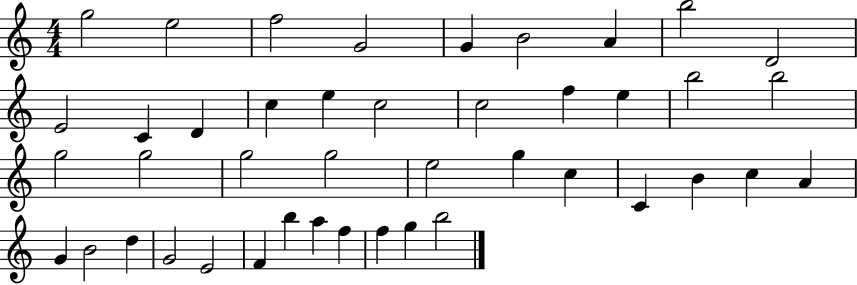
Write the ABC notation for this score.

X:1
T:
M:4/4
L:1/8
K:C
g4 e4 | f4 G4 | G2 B4 A2 | b4 D4 |
E4 C2 D2 | c2 e2 c4 | c4 f2 e2 | b4 b4 |
g4 g4 | g4 g4 | e4 g2 c2 | C2 B2 c2 A2 |
G2 B4 d2 | G4 E4 | F2 b2 a2 f2 | f2 g2 b4 |]